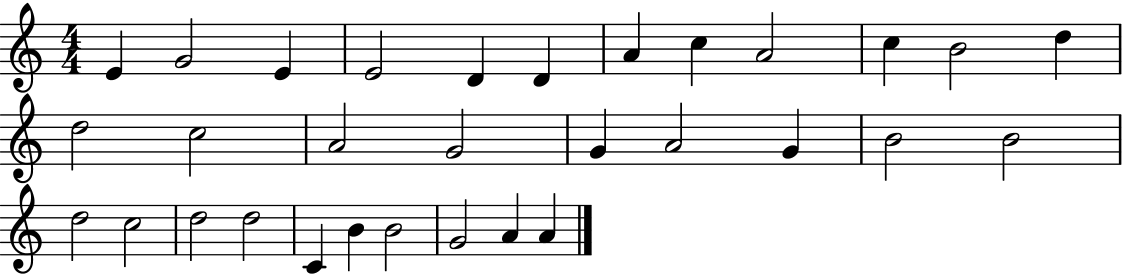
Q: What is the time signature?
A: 4/4